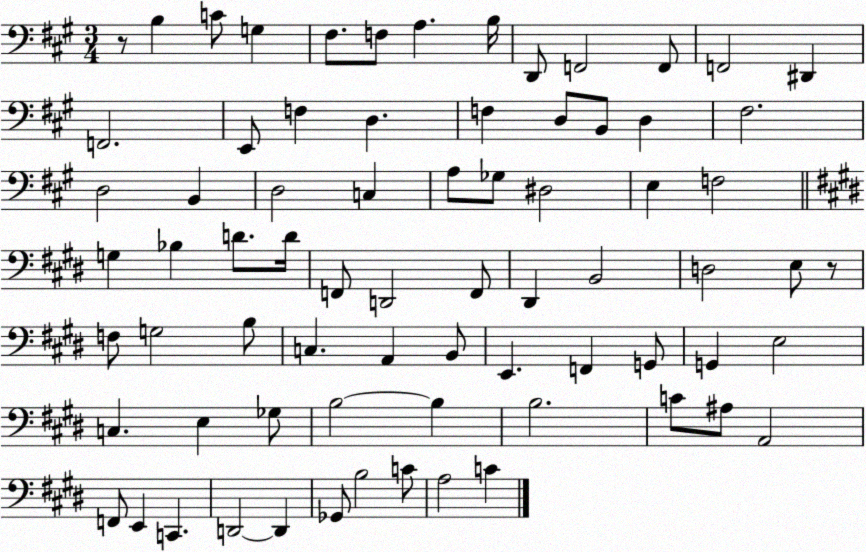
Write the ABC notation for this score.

X:1
T:
M:3/4
L:1/8
K:A clef=bass
z B,2 =C =G,2 | F,3/2 =F, A,3 B,/2 | D,, =F,,4 =F,, | =F,,4 ^D,,2 |
=F,,6 | E,, =F,2 D,3 | =F,2 D, B,, D,2 | F,6 |
D,4 B,,2 | D,4 =C,2 | A, _G, ^D,4 | E,2 =F,4 ||
K:E clef=bass
=G,2 _B,2 =D3/2 =D/2 | =F,, =D,,4 =F,, | D,,2 B,,4 | =D,4 E, z |
=F, =G,4 B, | =C,3 A,,2 B,, | E,,3 =F,,2 =G,, | =G,,2 E,4 |
=C,3 E,2 _G, | B,4- B,2 | B,6 | =C ^A, =A,,4 |
=F,, E,,2 =C,,3 | =D,,4- =D,,2 | _G,, B,4 =C | A,4 =C2 |]